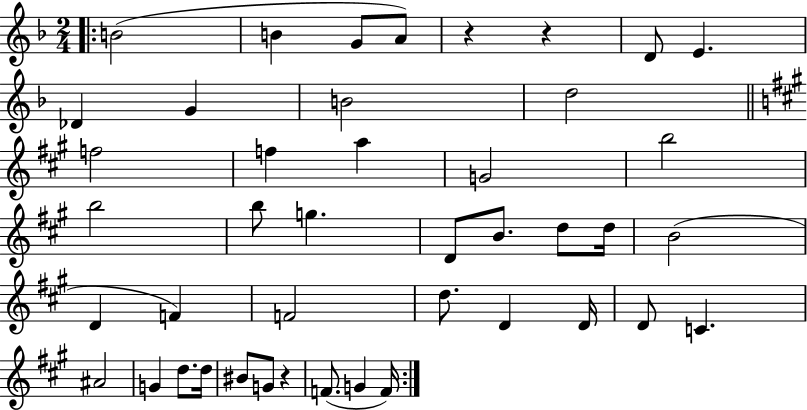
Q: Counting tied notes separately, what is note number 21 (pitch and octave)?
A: D5